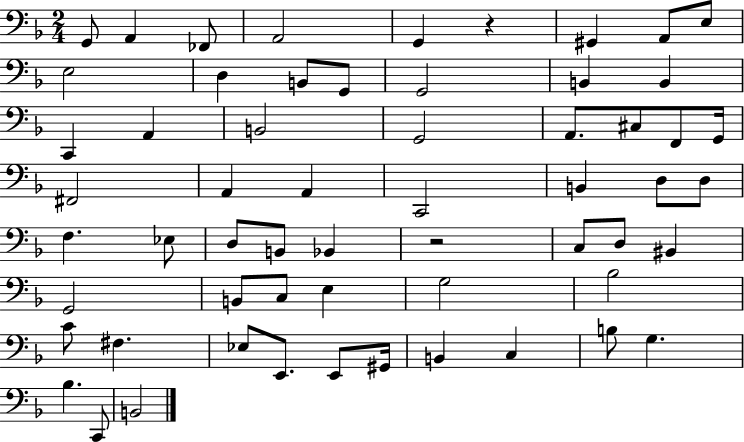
G2/e A2/q Fb2/e A2/h G2/q R/q G#2/q A2/e E3/e E3/h D3/q B2/e G2/e G2/h B2/q B2/q C2/q A2/q B2/h G2/h A2/e. C#3/e F2/e G2/s F#2/h A2/q A2/q C2/h B2/q D3/e D3/e F3/q. Eb3/e D3/e B2/e Bb2/q R/h C3/e D3/e B#2/q G2/h B2/e C3/e E3/q G3/h Bb3/h C4/e F#3/q. Eb3/e E2/e. E2/e G#2/s B2/q C3/q B3/e G3/q. Bb3/q. C2/e B2/h